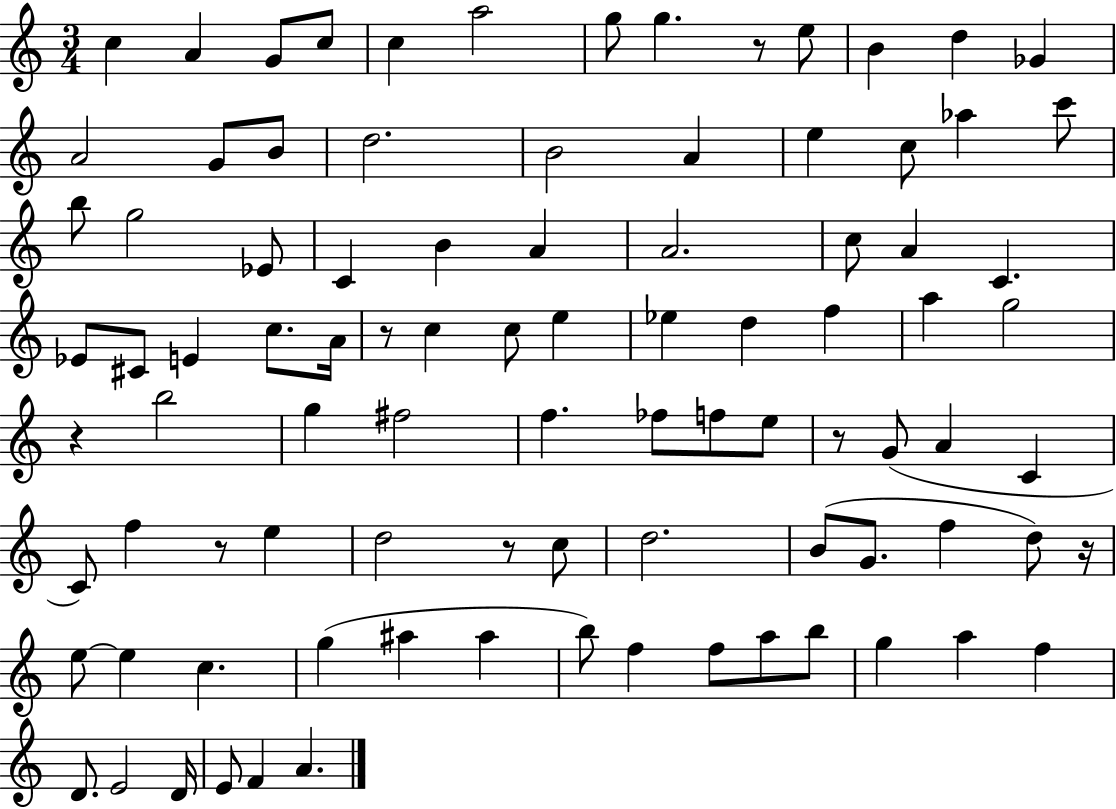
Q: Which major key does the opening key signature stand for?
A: C major